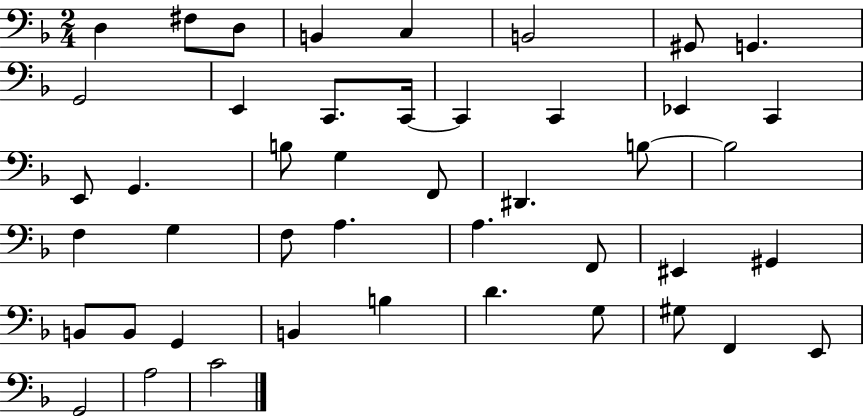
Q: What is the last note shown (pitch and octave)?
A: C4